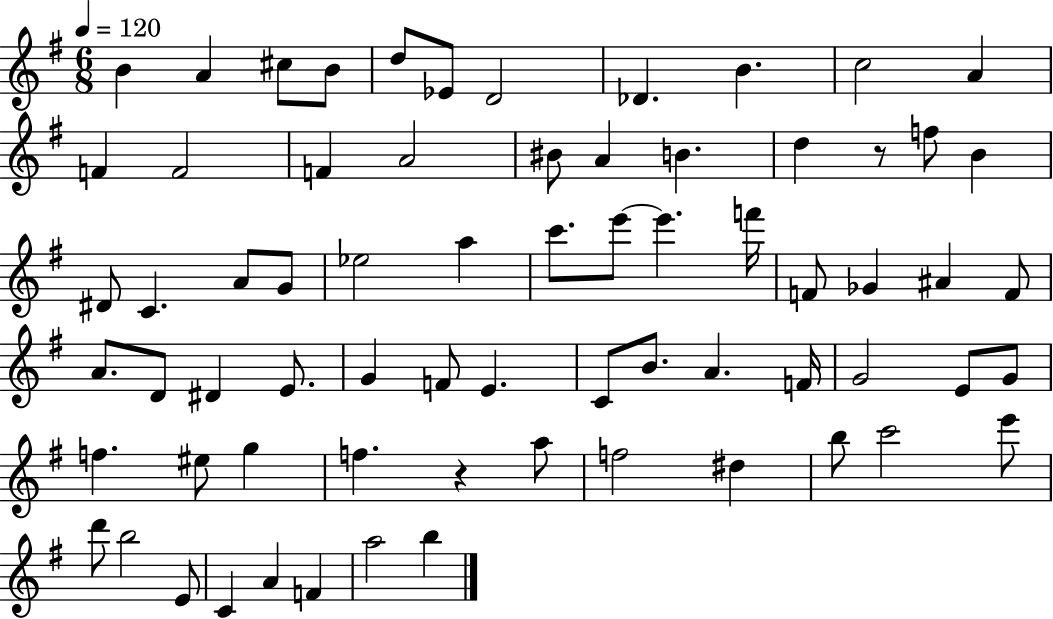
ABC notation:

X:1
T:
M:6/8
L:1/8
Q:1/4=120
K:G
B2 A2 ^c B | d _E D4 | _D3 B3 | c4 A2 |
=F2 =F4 | =F2 A4 | ^B A2 =B3 | d2 z =f B2 |
^D C3 A G | _e4 a2 | c'3/2 e'- e'3 =f'/2 | =F _G2 ^A2 =F |
A3/2 D ^D2 E3/2 | G2 =F E3 | C B3/2 A3 =F/2 | G4 E G |
=f3 ^e g2 | =f3 z2 a | =f4 ^d2 | b c'4 e' |
d' b4 E | C2 A2 =F2 | a4 b2 |]